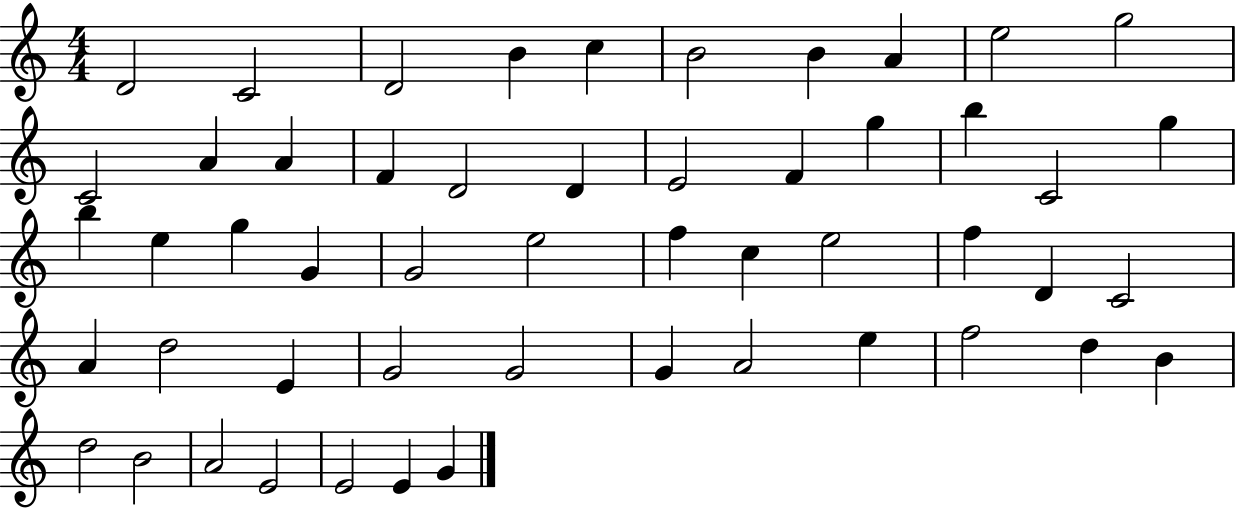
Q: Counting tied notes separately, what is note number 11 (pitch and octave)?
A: C4